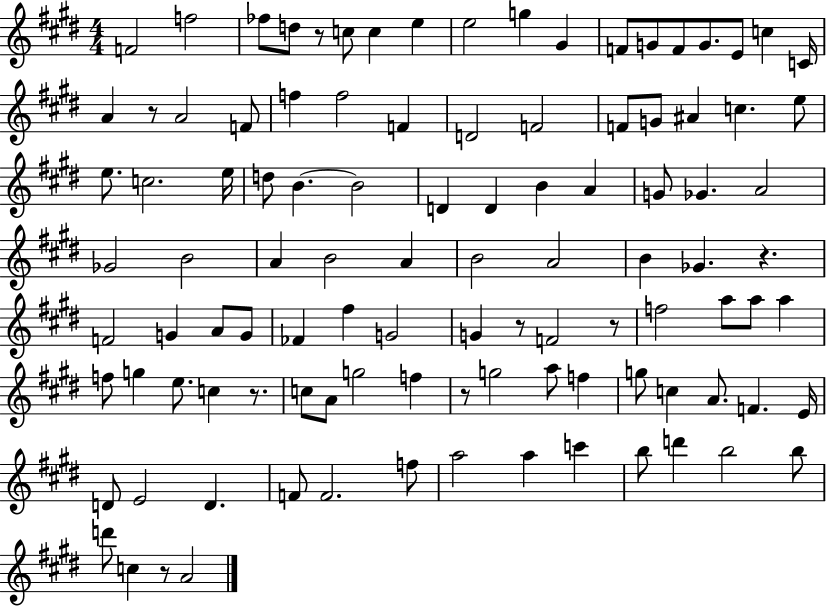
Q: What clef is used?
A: treble